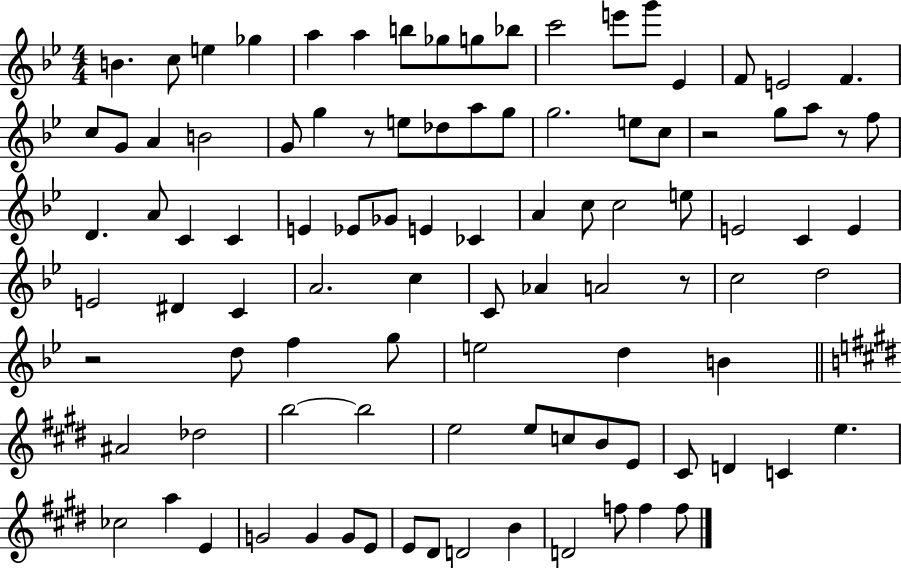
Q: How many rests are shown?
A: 5